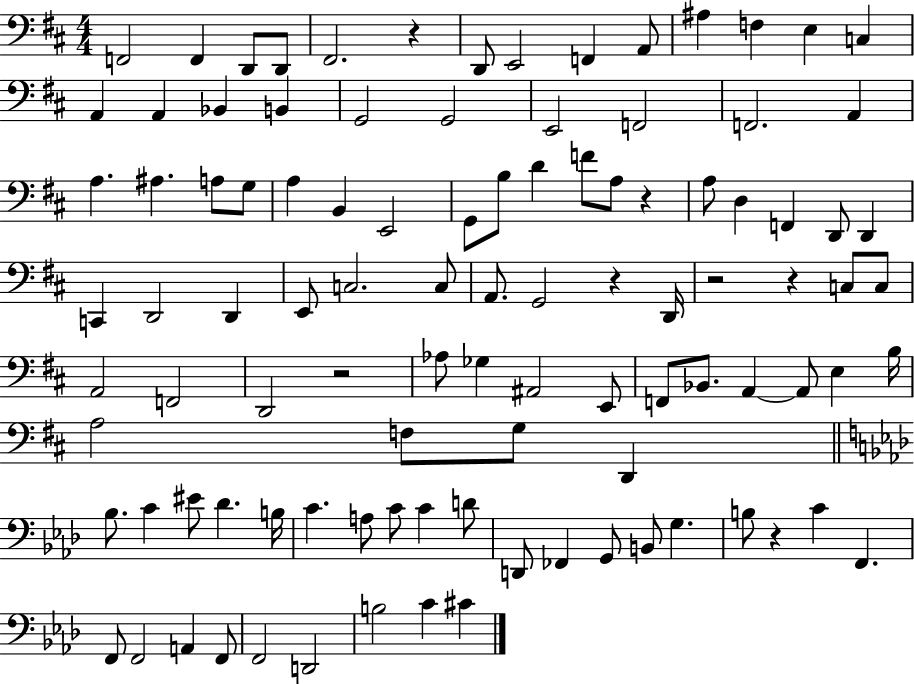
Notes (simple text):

F2/h F2/q D2/e D2/e F#2/h. R/q D2/e E2/h F2/q A2/e A#3/q F3/q E3/q C3/q A2/q A2/q Bb2/q B2/q G2/h G2/h E2/h F2/h F2/h. A2/q A3/q. A#3/q. A3/e G3/e A3/q B2/q E2/h G2/e B3/e D4/q F4/e A3/e R/q A3/e D3/q F2/q D2/e D2/q C2/q D2/h D2/q E2/e C3/h. C3/e A2/e. G2/h R/q D2/s R/h R/q C3/e C3/e A2/h F2/h D2/h R/h Ab3/e Gb3/q A#2/h E2/e F2/e Bb2/e. A2/q A2/e E3/q B3/s A3/h F3/e G3/e D2/q Bb3/e. C4/q E#4/e Db4/q. B3/s C4/q. A3/e C4/e C4/q D4/e D2/e Fb2/q G2/e B2/e G3/q. B3/e R/q C4/q F2/q. F2/e F2/h A2/q F2/e F2/h D2/h B3/h C4/q C#4/q